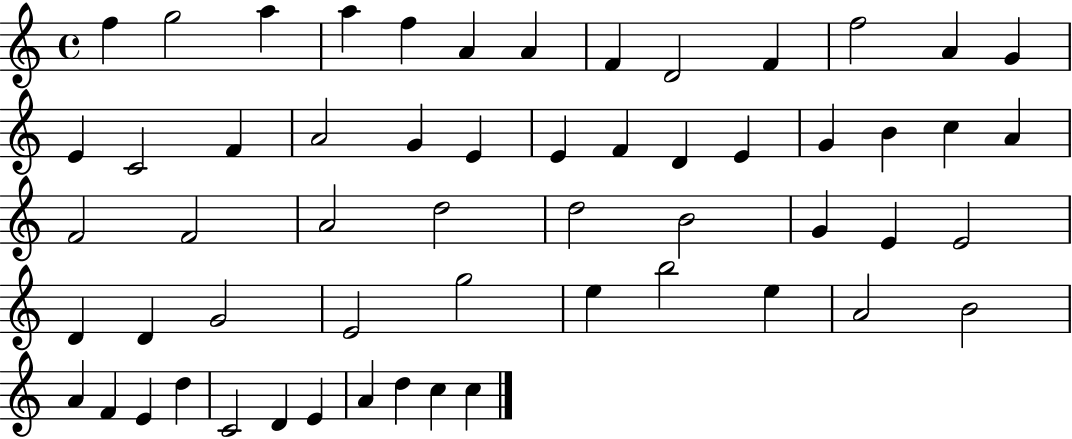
X:1
T:
M:C
L:1/8
K:C
f2 g4 a2 | a2 f2 A2 A2 | F2 D4 F2 | f4 A2 G2 |
E2 C4 F2 | A4 G2 E2 | E2 F2 D2 E2 | G2 B2 c2 A2 |
F4 F4 | A4 d4 | d4 B4 | G2 E2 E4 |
D2 D2 G4 | E4 g4 | e2 b4 e2 | A4 B4 |
A2 F2 E2 d2 | C4 D2 E2 | A2 d2 c2 c2 |]